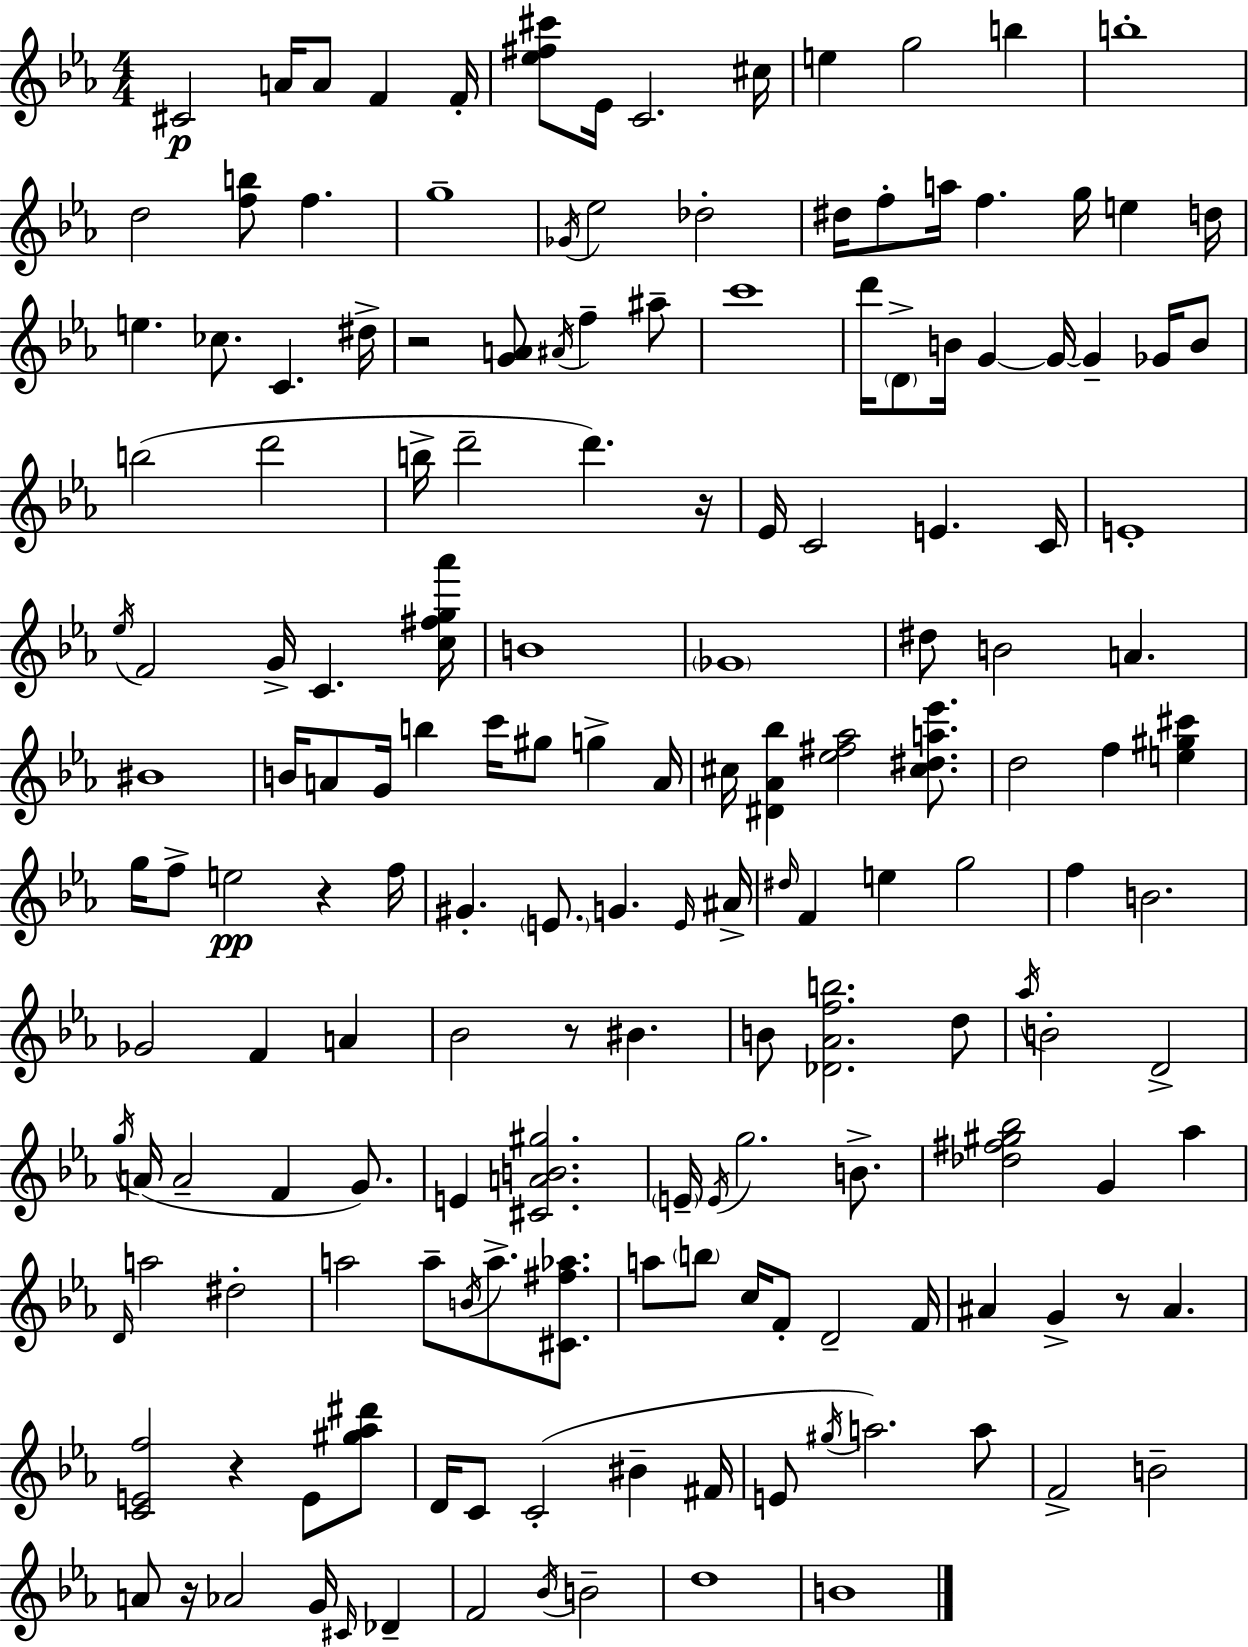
X:1
T:
M:4/4
L:1/8
K:Eb
!p!^C4 =A/2 =A F2 .F/2 | [e^f^c'] E/2 =C6 ^c/2 | =e2 g4 =b2 | .=b8 |
d4 [f=b] f3 | !tenuto!g8 | {/_G/2} e4 ._d4 | ^d/2 .f =a/2 f3 g/2 =e2 =d/2 |
=e3 _c3/2 =C3 !accent!^d/2 | z4 [G=A] {/^A/2} !tenuto!f2 !tenuto!^a | c'8 | d'/2 !accent!D =B/2 G2- G/2- !tenuto!G2 _G/2 =B |
(=b4 d'4 | !accent!=b/2 !tenuto!d'4 d'3) z/2 | E/2 C4 =E3 C/2 | .=E8 |
{/e/2} F4 !accent!G/2 C3 [c^fga']/2 | =B8 | _G8 | ^d =B4 =A3 |
^B8 | =B/2 =A G/2 =b2 c'/2 ^g !accent!=g2 =A/2 | ^c/2 [^DAb]2 [e^fa]4 [^c^d=ae']3/2 | d4 f2 [=e^g^c']2 |
g/2 !accent!f !pp!=e4 z2 f/2 | .^G3 =E3/2 =G3 {=E/2} !accent!^A/2 | {^d/2} F2 =e2 g4 | f2 =B6 |
_G4 F2 =A2 | B4 z ^B3 | =B [_DAf=b]6 =d | {/a/2} .=B4 !accent!D4 |
{/g/2} (=A/2 !tenuto!=A4 F2 G3/2) | =E2 [^C=A=B^g]6 | !tenuto!=E/2 {/=E/2} g6 !accent!=B3/2 | [_d^f^gb]4 =G2 a2 |
{D/2} =a4 .^d4 | =a4 !tenuto!=a {/=B/2} !accent!=a3/2 [^C^f_a]3/2 | =a =b c/2 .F !tenuto!D4 F/2 | ^A2 !accent!G2 z ^A3 |
[C=Ef]4 z2 =E [^ga^d'] | D/2 C (.C4 !tenuto!^B2 ^F/2 | =E {/^g/2} =a6) =a | !accent!F4 !tenuto!=B4 |
=A z/2 _A4 G/2 {^C/2} !tenuto!_D2 | F4 {/B/2} !tenuto!=B4 | d8 | =B8 |]